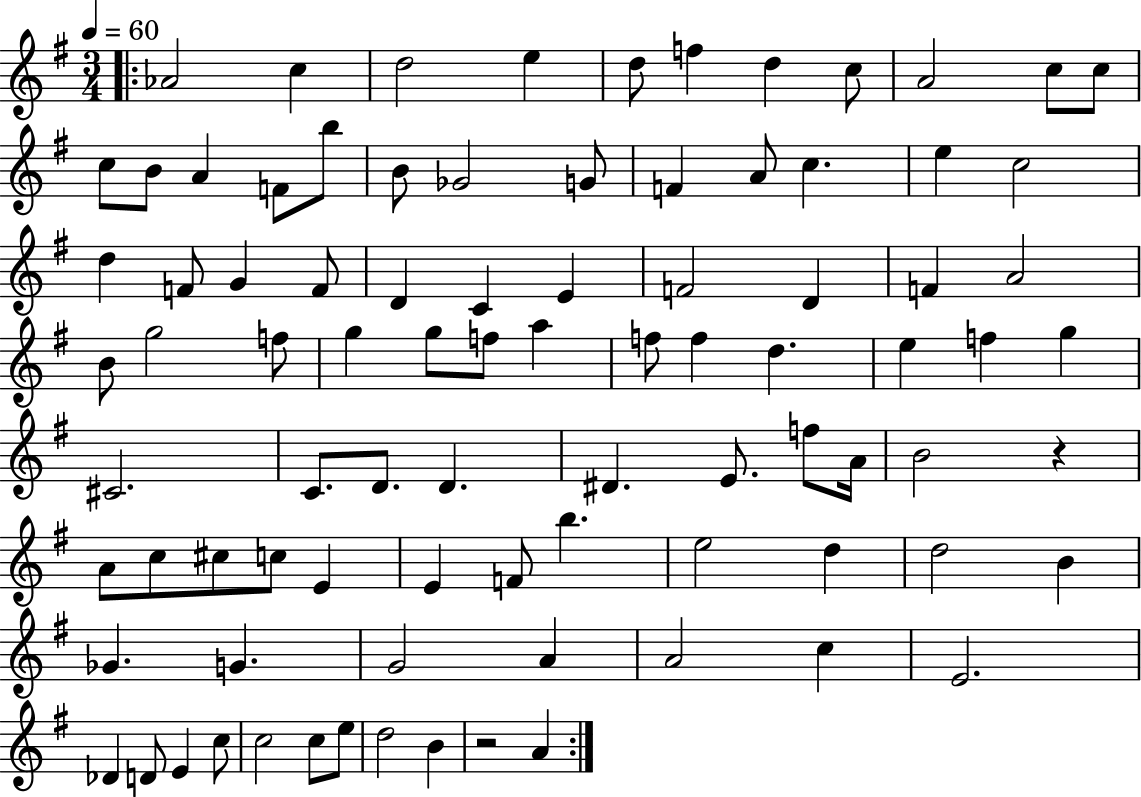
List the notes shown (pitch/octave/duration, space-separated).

Ab4/h C5/q D5/h E5/q D5/e F5/q D5/q C5/e A4/h C5/e C5/e C5/e B4/e A4/q F4/e B5/e B4/e Gb4/h G4/e F4/q A4/e C5/q. E5/q C5/h D5/q F4/e G4/q F4/e D4/q C4/q E4/q F4/h D4/q F4/q A4/h B4/e G5/h F5/e G5/q G5/e F5/e A5/q F5/e F5/q D5/q. E5/q F5/q G5/q C#4/h. C4/e. D4/e. D4/q. D#4/q. E4/e. F5/e A4/s B4/h R/q A4/e C5/e C#5/e C5/e E4/q E4/q F4/e B5/q. E5/h D5/q D5/h B4/q Gb4/q. G4/q. G4/h A4/q A4/h C5/q E4/h. Db4/q D4/e E4/q C5/e C5/h C5/e E5/e D5/h B4/q R/h A4/q